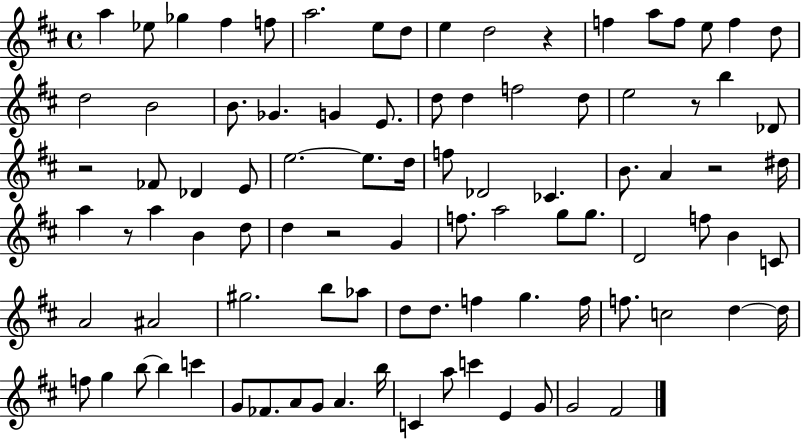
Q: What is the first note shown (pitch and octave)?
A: A5